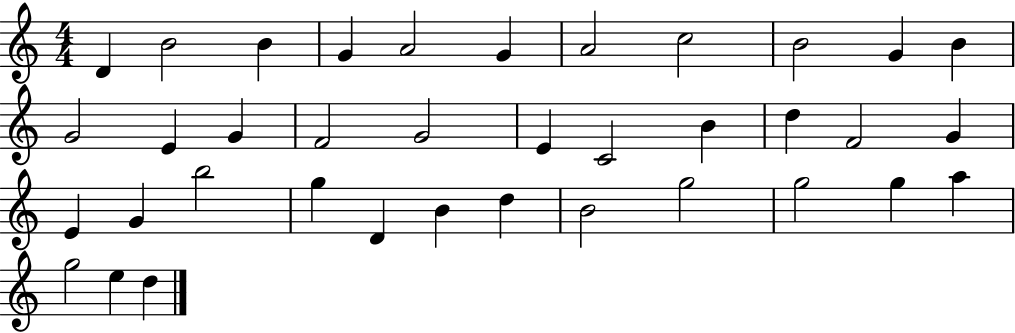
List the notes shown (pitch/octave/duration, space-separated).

D4/q B4/h B4/q G4/q A4/h G4/q A4/h C5/h B4/h G4/q B4/q G4/h E4/q G4/q F4/h G4/h E4/q C4/h B4/q D5/q F4/h G4/q E4/q G4/q B5/h G5/q D4/q B4/q D5/q B4/h G5/h G5/h G5/q A5/q G5/h E5/q D5/q